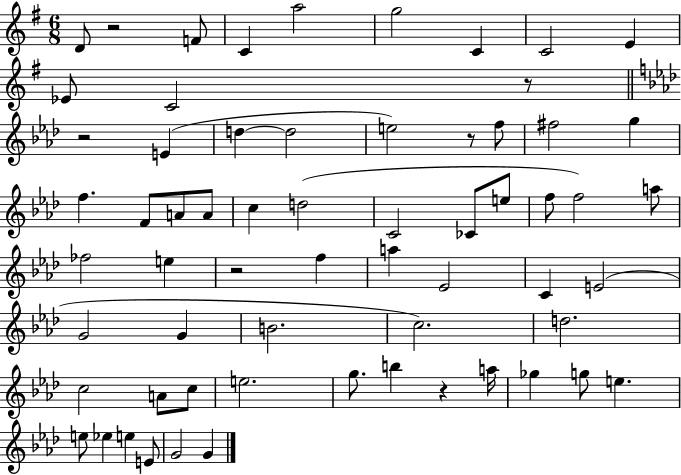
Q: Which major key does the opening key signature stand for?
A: G major